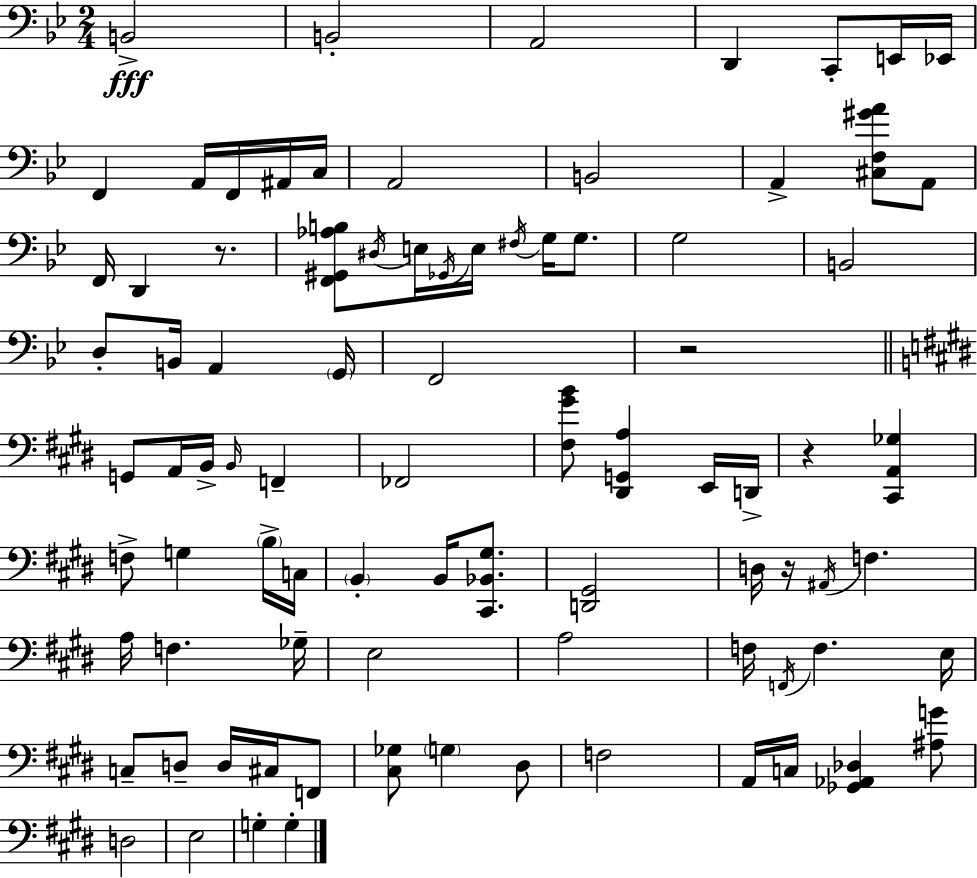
B2/h B2/h A2/h D2/q C2/e E2/s Eb2/s F2/q A2/s F2/s A#2/s C3/s A2/h B2/h A2/q [C#3,F3,G#4,A4]/e A2/e F2/s D2/q R/e. [F2,G#2,Ab3,B3]/e {D#3/s} E3/s {Gb2/s} E3/s {F#3/s} G3/s G3/e. G3/h B2/h D3/e B2/s A2/q G2/s F2/h R/h G2/e A2/s B2/s {B2/s} F2/q Fb2/h [F#3,G#4,B4]/e [D#2,G2,A3]/q E2/s D2/s R/q [C#2,A2,Gb3]/q F3/e G3/q B3/s C3/s B2/q B2/s [C#2,Bb2,G#3]/e. [D2,G#2]/h D3/s R/s {A#2/s} F3/q. A3/s F3/q. Gb3/s E3/h A3/h F3/s {F2/s} F3/q. E3/s C3/e D3/e D3/s C#3/s F2/e [C#3,Gb3]/e G3/q D#3/e F3/h A2/s C3/s [Gb2,Ab2,Db3]/q [A#3,G4]/e D3/h E3/h G3/q G3/q